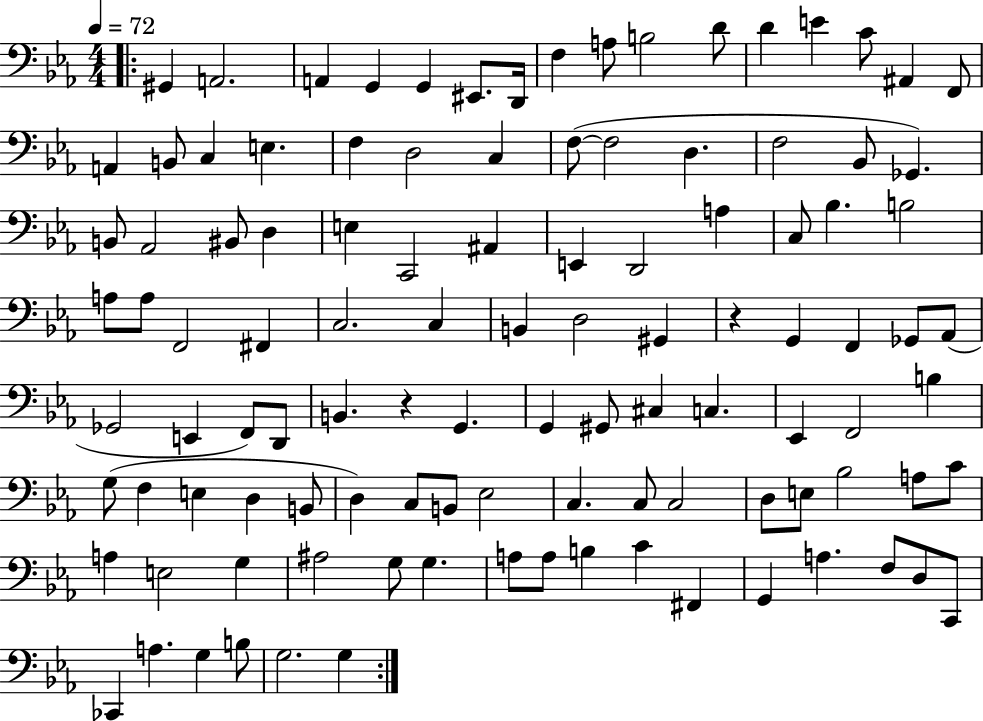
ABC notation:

X:1
T:
M:4/4
L:1/8
Q:1/4=72
K:Eb clef=bass
|: ^G,,2 =A,,6 | =A,,2 G,,2 G,,2 ^E,,3/2 D,,/2 | F,2 =A, =B,4 D | D2 =E2 C ^A,,2 F,, |
=A,,2 =B,, C,2 =E,3 | F,2 D,4 C,2 | (F,- F,4 D,3 | F,4 B,, _G,,3) |
=B,, A,,4 ^B,, D,2 | =E,2 C,,4 ^A,,2 | =E,,2 D,,4 =A,2 | C, B,3 =B,4 |
=A, =A, F,,4 ^F,,2 | C,6 C,2 | =B,,2 D,4 ^G,,2 | z2 G,,2 F,,2 _G,, (A,, |
_G,,4 =E,,2 F,,) D,, | =B,,3 z2 G,,3 | G,,2 ^G,, ^C,2 =C,3 | E,,2 F,,4 =B,2 |
(G, F,2 =E,2 D,2 =B,, | D,2) C, =B,, E,4 | C,3 C, C,4 | D, =E, B,4 =A, C |
=A,2 =E,4 G,2 | ^A,4 G, G,3 | =A, =A, =B,2 C2 ^F,,2 | G,,2 =A,3 F, D, C,, |
_C,,2 =A,3 G,2 =B, | G,6 G,2 :|